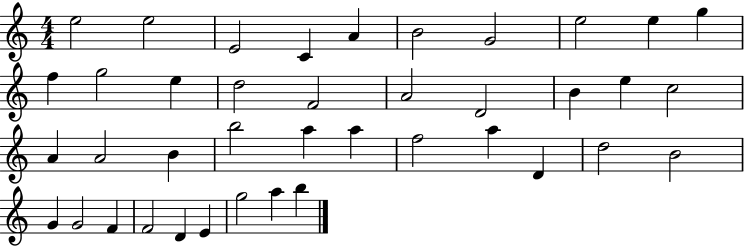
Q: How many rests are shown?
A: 0